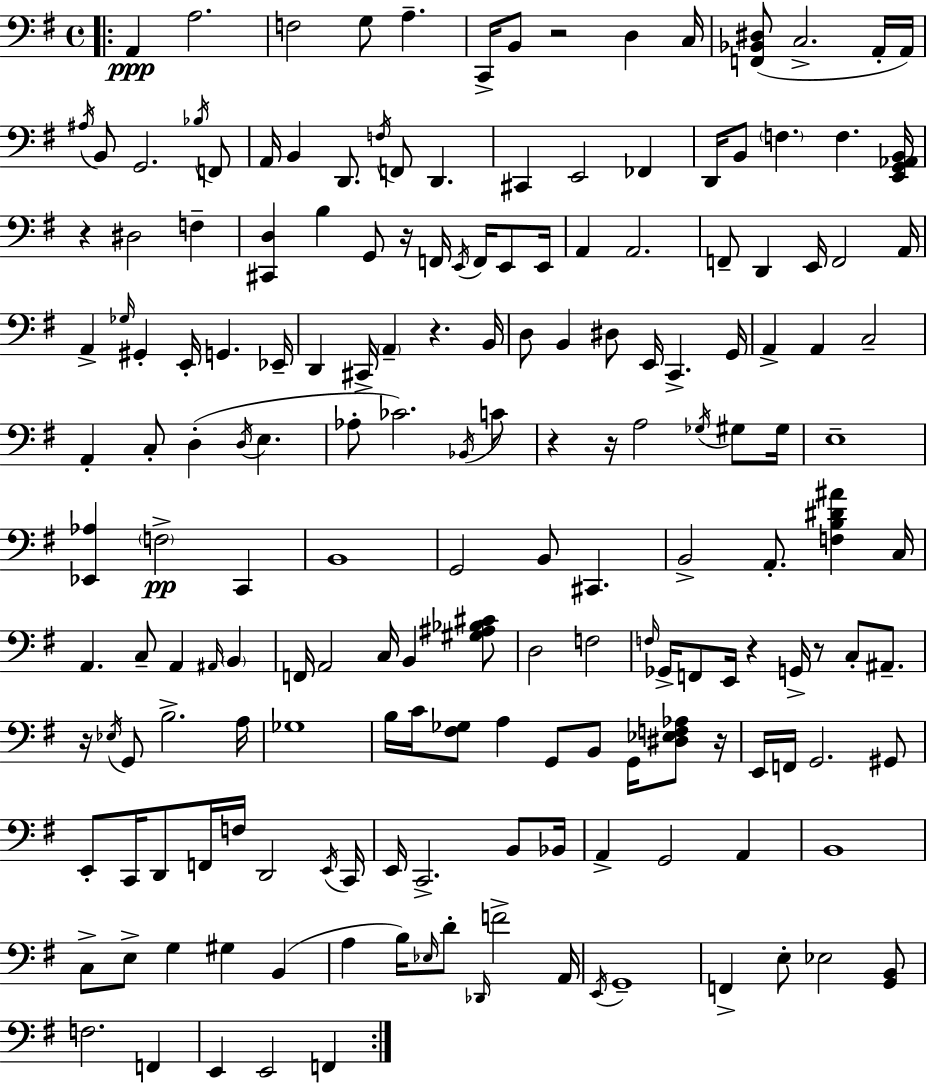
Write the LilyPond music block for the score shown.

{
  \clef bass
  \time 4/4
  \defaultTimeSignature
  \key g \major
  \repeat volta 2 { \bar ".|:" a,4\ppp a2. | f2 g8 a4.-- | c,16-> b,8 r2 d4 c16 | <f, bes, dis>8( c2.-> a,16-. a,16) | \break \acciaccatura { ais16 } b,8 g,2. \acciaccatura { bes16 } f,8 | a,16 b,4 d,8. \acciaccatura { f16 } f,8 d,4. | cis,4 e,2 fes,4 | d,16 b,8 \parenthesize f4. f4. <e, g, aes, b,>16 | \break r4 dis2 f4-- | <cis, d>4 b4 g,8 r16 f,16 \acciaccatura { e,16 } f,16 e,8 e,16 | a,4 a,2. | f,8-- d,4 e,16 f,2 a,16 | \break a,4-> \grace { ges16 } gis,4-. e,16-. g,4. ees,16-- | d,4 cis,16-> \parenthesize a,4-- r4. b,16 | d8 b,4 dis8 e,16 c,4.-> g,16 | a,4-> a,4 c2-- | \break a,4-. c8-. d4-.( \acciaccatura { d16 } e4. | aes8-. ces'2.) \acciaccatura { bes,16 } c'8 | r4 r16 a2 \acciaccatura { ges16 } gis8 gis16 | e1-- | \break <ees, aes>4 \parenthesize f2->\pp c,4 | b,1 | g,2 b,8 cis,4. | b,2-> a,8.-. <f b dis' ais'>4 c16 | \break a,4. c8-- a,4 \grace { ais,16 } \parenthesize b,4 | f,16 a,2 c16 b,4 <gis ais bes cis'>8 | d2 f2 | \grace { f16 } ges,16-> f,8 e,16 r4 g,16-> r8 c8-. ais,8.-- | \break r16 \acciaccatura { ees16 } g,8 b2.-> a16 | ges1 | b16 c'16 <fis ges>8 a4 g,8 b,8 g,16 <dis ees f aes>8 r16 | e,16 f,16 g,2. gis,8 | \break e,8-. c,16 d,8 f,16 f16 d,2 \acciaccatura { e,16 } c,16 | e,16 c,2.-> b,8 bes,16 | a,4-> g,2 a,4 | b,1 | \break c8-> e8-> g4 gis4 b,4( | a4 b16) \grace { ees16 } d'8-. \grace { des,16 } f'2-> a,16 | \acciaccatura { e,16 } g,1-- | f,4-> e8-. ees2 <g, b,>8 | \break f2. f,4 | e,4 e,2 f,4 | }
}